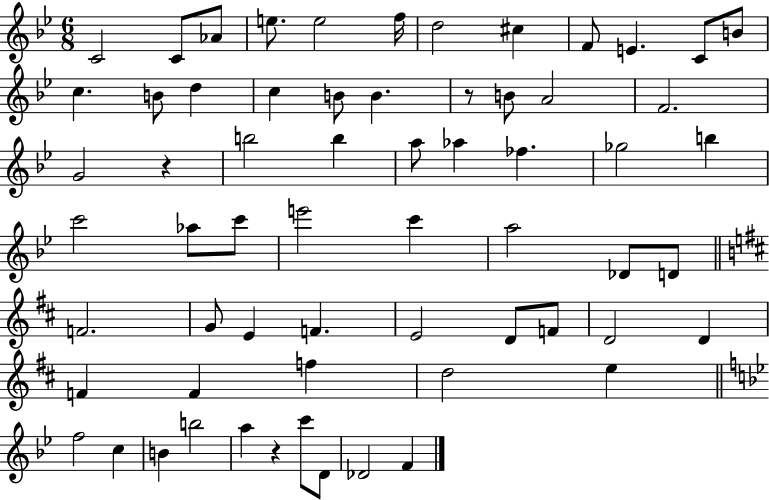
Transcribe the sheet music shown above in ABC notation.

X:1
T:
M:6/8
L:1/8
K:Bb
C4 C _A | =e3/2 =e4 f/2 | d4 ^c2 | F =E3 C =B |
c3 =B d2 | c2 =B =B3 | z =B A4 | F6 |
G4 z2 | =b4 =b2 | a _a2 _f3 | _g4 =b2 |
c'4 _a c' | =e'4 c'2 | a4 _D =D ||
K:Bm
=F6 | G E2 =F3 | E4 D =F | D4 D2 |
=F2 =F2 =f2 | d4 e2 ||
K:Gm
f4 c2 | =B2 =b4 | a2 z2 c' D | _D4 F2 |]